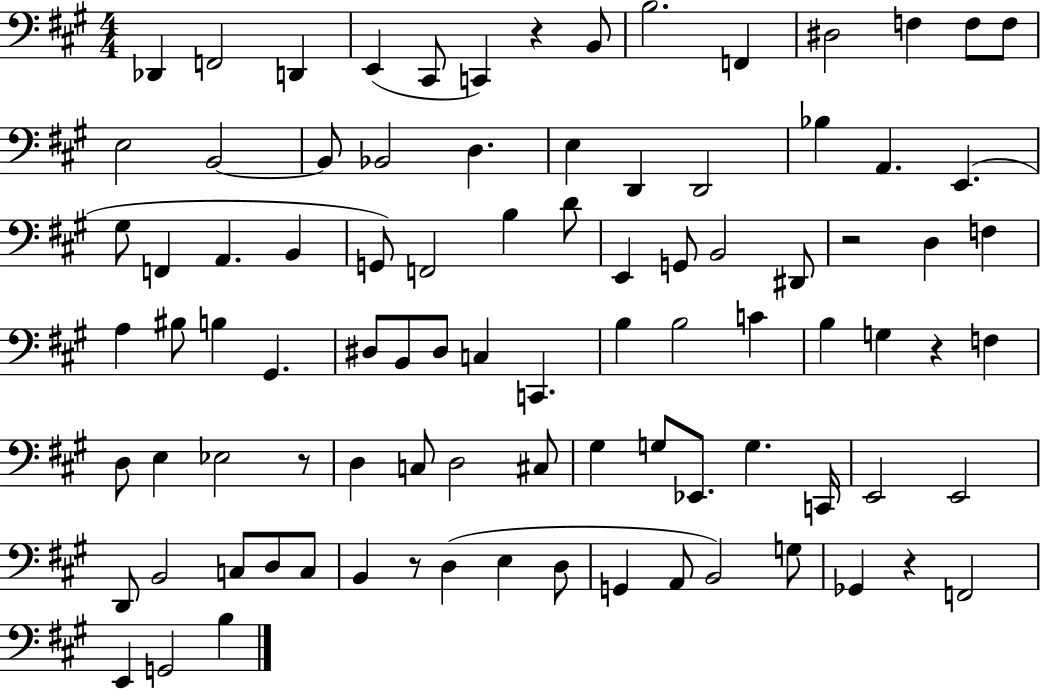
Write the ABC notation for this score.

X:1
T:
M:4/4
L:1/8
K:A clef=bass
_D,,2 =F,,4 =D,,2 | (E,,2 C,, =C,,2) z2 B,, | B,6 =F,,2 | ^D,4 =F,2 =F, =F, |
E,4 B,,4- | B,, _B,,4 D,3 | E,2 D,,2 D,,4 | _B,2 A,,3 (E,,3 |
G, =F,,2 A,,3 B,,2 | =G,,) =F,,4 B,2 D | E,,2 =G,, B,,4 ^D,, | z4 D,2 =F,2 |
A,2 ^B, =B,2 G,,3 | ^D, B,, ^D, =C,2 =C,,3 | B,2 B,4 =C2 | B,2 =G,2 z2 =F,2 |
D, E,2 _E,4 z | D,2 =C, D,4 ^C, | G,2 =G, _E,,3/2 =G,3 =C,,/2 | E,,4 E,,4 |
D,, B,,4 =C, D, =C, | B,,2 z (D,2 E,2 D, | =G,,2 A,, B,,4) =G, | _G,,2 z2 =F,,4 |
E,,2 =G,,4 B,2 |]